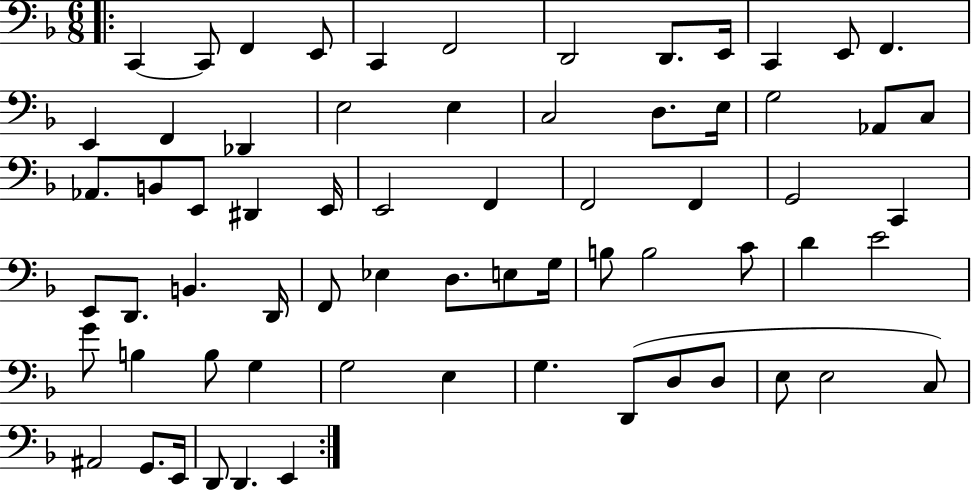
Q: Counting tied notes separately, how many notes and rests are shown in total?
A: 67